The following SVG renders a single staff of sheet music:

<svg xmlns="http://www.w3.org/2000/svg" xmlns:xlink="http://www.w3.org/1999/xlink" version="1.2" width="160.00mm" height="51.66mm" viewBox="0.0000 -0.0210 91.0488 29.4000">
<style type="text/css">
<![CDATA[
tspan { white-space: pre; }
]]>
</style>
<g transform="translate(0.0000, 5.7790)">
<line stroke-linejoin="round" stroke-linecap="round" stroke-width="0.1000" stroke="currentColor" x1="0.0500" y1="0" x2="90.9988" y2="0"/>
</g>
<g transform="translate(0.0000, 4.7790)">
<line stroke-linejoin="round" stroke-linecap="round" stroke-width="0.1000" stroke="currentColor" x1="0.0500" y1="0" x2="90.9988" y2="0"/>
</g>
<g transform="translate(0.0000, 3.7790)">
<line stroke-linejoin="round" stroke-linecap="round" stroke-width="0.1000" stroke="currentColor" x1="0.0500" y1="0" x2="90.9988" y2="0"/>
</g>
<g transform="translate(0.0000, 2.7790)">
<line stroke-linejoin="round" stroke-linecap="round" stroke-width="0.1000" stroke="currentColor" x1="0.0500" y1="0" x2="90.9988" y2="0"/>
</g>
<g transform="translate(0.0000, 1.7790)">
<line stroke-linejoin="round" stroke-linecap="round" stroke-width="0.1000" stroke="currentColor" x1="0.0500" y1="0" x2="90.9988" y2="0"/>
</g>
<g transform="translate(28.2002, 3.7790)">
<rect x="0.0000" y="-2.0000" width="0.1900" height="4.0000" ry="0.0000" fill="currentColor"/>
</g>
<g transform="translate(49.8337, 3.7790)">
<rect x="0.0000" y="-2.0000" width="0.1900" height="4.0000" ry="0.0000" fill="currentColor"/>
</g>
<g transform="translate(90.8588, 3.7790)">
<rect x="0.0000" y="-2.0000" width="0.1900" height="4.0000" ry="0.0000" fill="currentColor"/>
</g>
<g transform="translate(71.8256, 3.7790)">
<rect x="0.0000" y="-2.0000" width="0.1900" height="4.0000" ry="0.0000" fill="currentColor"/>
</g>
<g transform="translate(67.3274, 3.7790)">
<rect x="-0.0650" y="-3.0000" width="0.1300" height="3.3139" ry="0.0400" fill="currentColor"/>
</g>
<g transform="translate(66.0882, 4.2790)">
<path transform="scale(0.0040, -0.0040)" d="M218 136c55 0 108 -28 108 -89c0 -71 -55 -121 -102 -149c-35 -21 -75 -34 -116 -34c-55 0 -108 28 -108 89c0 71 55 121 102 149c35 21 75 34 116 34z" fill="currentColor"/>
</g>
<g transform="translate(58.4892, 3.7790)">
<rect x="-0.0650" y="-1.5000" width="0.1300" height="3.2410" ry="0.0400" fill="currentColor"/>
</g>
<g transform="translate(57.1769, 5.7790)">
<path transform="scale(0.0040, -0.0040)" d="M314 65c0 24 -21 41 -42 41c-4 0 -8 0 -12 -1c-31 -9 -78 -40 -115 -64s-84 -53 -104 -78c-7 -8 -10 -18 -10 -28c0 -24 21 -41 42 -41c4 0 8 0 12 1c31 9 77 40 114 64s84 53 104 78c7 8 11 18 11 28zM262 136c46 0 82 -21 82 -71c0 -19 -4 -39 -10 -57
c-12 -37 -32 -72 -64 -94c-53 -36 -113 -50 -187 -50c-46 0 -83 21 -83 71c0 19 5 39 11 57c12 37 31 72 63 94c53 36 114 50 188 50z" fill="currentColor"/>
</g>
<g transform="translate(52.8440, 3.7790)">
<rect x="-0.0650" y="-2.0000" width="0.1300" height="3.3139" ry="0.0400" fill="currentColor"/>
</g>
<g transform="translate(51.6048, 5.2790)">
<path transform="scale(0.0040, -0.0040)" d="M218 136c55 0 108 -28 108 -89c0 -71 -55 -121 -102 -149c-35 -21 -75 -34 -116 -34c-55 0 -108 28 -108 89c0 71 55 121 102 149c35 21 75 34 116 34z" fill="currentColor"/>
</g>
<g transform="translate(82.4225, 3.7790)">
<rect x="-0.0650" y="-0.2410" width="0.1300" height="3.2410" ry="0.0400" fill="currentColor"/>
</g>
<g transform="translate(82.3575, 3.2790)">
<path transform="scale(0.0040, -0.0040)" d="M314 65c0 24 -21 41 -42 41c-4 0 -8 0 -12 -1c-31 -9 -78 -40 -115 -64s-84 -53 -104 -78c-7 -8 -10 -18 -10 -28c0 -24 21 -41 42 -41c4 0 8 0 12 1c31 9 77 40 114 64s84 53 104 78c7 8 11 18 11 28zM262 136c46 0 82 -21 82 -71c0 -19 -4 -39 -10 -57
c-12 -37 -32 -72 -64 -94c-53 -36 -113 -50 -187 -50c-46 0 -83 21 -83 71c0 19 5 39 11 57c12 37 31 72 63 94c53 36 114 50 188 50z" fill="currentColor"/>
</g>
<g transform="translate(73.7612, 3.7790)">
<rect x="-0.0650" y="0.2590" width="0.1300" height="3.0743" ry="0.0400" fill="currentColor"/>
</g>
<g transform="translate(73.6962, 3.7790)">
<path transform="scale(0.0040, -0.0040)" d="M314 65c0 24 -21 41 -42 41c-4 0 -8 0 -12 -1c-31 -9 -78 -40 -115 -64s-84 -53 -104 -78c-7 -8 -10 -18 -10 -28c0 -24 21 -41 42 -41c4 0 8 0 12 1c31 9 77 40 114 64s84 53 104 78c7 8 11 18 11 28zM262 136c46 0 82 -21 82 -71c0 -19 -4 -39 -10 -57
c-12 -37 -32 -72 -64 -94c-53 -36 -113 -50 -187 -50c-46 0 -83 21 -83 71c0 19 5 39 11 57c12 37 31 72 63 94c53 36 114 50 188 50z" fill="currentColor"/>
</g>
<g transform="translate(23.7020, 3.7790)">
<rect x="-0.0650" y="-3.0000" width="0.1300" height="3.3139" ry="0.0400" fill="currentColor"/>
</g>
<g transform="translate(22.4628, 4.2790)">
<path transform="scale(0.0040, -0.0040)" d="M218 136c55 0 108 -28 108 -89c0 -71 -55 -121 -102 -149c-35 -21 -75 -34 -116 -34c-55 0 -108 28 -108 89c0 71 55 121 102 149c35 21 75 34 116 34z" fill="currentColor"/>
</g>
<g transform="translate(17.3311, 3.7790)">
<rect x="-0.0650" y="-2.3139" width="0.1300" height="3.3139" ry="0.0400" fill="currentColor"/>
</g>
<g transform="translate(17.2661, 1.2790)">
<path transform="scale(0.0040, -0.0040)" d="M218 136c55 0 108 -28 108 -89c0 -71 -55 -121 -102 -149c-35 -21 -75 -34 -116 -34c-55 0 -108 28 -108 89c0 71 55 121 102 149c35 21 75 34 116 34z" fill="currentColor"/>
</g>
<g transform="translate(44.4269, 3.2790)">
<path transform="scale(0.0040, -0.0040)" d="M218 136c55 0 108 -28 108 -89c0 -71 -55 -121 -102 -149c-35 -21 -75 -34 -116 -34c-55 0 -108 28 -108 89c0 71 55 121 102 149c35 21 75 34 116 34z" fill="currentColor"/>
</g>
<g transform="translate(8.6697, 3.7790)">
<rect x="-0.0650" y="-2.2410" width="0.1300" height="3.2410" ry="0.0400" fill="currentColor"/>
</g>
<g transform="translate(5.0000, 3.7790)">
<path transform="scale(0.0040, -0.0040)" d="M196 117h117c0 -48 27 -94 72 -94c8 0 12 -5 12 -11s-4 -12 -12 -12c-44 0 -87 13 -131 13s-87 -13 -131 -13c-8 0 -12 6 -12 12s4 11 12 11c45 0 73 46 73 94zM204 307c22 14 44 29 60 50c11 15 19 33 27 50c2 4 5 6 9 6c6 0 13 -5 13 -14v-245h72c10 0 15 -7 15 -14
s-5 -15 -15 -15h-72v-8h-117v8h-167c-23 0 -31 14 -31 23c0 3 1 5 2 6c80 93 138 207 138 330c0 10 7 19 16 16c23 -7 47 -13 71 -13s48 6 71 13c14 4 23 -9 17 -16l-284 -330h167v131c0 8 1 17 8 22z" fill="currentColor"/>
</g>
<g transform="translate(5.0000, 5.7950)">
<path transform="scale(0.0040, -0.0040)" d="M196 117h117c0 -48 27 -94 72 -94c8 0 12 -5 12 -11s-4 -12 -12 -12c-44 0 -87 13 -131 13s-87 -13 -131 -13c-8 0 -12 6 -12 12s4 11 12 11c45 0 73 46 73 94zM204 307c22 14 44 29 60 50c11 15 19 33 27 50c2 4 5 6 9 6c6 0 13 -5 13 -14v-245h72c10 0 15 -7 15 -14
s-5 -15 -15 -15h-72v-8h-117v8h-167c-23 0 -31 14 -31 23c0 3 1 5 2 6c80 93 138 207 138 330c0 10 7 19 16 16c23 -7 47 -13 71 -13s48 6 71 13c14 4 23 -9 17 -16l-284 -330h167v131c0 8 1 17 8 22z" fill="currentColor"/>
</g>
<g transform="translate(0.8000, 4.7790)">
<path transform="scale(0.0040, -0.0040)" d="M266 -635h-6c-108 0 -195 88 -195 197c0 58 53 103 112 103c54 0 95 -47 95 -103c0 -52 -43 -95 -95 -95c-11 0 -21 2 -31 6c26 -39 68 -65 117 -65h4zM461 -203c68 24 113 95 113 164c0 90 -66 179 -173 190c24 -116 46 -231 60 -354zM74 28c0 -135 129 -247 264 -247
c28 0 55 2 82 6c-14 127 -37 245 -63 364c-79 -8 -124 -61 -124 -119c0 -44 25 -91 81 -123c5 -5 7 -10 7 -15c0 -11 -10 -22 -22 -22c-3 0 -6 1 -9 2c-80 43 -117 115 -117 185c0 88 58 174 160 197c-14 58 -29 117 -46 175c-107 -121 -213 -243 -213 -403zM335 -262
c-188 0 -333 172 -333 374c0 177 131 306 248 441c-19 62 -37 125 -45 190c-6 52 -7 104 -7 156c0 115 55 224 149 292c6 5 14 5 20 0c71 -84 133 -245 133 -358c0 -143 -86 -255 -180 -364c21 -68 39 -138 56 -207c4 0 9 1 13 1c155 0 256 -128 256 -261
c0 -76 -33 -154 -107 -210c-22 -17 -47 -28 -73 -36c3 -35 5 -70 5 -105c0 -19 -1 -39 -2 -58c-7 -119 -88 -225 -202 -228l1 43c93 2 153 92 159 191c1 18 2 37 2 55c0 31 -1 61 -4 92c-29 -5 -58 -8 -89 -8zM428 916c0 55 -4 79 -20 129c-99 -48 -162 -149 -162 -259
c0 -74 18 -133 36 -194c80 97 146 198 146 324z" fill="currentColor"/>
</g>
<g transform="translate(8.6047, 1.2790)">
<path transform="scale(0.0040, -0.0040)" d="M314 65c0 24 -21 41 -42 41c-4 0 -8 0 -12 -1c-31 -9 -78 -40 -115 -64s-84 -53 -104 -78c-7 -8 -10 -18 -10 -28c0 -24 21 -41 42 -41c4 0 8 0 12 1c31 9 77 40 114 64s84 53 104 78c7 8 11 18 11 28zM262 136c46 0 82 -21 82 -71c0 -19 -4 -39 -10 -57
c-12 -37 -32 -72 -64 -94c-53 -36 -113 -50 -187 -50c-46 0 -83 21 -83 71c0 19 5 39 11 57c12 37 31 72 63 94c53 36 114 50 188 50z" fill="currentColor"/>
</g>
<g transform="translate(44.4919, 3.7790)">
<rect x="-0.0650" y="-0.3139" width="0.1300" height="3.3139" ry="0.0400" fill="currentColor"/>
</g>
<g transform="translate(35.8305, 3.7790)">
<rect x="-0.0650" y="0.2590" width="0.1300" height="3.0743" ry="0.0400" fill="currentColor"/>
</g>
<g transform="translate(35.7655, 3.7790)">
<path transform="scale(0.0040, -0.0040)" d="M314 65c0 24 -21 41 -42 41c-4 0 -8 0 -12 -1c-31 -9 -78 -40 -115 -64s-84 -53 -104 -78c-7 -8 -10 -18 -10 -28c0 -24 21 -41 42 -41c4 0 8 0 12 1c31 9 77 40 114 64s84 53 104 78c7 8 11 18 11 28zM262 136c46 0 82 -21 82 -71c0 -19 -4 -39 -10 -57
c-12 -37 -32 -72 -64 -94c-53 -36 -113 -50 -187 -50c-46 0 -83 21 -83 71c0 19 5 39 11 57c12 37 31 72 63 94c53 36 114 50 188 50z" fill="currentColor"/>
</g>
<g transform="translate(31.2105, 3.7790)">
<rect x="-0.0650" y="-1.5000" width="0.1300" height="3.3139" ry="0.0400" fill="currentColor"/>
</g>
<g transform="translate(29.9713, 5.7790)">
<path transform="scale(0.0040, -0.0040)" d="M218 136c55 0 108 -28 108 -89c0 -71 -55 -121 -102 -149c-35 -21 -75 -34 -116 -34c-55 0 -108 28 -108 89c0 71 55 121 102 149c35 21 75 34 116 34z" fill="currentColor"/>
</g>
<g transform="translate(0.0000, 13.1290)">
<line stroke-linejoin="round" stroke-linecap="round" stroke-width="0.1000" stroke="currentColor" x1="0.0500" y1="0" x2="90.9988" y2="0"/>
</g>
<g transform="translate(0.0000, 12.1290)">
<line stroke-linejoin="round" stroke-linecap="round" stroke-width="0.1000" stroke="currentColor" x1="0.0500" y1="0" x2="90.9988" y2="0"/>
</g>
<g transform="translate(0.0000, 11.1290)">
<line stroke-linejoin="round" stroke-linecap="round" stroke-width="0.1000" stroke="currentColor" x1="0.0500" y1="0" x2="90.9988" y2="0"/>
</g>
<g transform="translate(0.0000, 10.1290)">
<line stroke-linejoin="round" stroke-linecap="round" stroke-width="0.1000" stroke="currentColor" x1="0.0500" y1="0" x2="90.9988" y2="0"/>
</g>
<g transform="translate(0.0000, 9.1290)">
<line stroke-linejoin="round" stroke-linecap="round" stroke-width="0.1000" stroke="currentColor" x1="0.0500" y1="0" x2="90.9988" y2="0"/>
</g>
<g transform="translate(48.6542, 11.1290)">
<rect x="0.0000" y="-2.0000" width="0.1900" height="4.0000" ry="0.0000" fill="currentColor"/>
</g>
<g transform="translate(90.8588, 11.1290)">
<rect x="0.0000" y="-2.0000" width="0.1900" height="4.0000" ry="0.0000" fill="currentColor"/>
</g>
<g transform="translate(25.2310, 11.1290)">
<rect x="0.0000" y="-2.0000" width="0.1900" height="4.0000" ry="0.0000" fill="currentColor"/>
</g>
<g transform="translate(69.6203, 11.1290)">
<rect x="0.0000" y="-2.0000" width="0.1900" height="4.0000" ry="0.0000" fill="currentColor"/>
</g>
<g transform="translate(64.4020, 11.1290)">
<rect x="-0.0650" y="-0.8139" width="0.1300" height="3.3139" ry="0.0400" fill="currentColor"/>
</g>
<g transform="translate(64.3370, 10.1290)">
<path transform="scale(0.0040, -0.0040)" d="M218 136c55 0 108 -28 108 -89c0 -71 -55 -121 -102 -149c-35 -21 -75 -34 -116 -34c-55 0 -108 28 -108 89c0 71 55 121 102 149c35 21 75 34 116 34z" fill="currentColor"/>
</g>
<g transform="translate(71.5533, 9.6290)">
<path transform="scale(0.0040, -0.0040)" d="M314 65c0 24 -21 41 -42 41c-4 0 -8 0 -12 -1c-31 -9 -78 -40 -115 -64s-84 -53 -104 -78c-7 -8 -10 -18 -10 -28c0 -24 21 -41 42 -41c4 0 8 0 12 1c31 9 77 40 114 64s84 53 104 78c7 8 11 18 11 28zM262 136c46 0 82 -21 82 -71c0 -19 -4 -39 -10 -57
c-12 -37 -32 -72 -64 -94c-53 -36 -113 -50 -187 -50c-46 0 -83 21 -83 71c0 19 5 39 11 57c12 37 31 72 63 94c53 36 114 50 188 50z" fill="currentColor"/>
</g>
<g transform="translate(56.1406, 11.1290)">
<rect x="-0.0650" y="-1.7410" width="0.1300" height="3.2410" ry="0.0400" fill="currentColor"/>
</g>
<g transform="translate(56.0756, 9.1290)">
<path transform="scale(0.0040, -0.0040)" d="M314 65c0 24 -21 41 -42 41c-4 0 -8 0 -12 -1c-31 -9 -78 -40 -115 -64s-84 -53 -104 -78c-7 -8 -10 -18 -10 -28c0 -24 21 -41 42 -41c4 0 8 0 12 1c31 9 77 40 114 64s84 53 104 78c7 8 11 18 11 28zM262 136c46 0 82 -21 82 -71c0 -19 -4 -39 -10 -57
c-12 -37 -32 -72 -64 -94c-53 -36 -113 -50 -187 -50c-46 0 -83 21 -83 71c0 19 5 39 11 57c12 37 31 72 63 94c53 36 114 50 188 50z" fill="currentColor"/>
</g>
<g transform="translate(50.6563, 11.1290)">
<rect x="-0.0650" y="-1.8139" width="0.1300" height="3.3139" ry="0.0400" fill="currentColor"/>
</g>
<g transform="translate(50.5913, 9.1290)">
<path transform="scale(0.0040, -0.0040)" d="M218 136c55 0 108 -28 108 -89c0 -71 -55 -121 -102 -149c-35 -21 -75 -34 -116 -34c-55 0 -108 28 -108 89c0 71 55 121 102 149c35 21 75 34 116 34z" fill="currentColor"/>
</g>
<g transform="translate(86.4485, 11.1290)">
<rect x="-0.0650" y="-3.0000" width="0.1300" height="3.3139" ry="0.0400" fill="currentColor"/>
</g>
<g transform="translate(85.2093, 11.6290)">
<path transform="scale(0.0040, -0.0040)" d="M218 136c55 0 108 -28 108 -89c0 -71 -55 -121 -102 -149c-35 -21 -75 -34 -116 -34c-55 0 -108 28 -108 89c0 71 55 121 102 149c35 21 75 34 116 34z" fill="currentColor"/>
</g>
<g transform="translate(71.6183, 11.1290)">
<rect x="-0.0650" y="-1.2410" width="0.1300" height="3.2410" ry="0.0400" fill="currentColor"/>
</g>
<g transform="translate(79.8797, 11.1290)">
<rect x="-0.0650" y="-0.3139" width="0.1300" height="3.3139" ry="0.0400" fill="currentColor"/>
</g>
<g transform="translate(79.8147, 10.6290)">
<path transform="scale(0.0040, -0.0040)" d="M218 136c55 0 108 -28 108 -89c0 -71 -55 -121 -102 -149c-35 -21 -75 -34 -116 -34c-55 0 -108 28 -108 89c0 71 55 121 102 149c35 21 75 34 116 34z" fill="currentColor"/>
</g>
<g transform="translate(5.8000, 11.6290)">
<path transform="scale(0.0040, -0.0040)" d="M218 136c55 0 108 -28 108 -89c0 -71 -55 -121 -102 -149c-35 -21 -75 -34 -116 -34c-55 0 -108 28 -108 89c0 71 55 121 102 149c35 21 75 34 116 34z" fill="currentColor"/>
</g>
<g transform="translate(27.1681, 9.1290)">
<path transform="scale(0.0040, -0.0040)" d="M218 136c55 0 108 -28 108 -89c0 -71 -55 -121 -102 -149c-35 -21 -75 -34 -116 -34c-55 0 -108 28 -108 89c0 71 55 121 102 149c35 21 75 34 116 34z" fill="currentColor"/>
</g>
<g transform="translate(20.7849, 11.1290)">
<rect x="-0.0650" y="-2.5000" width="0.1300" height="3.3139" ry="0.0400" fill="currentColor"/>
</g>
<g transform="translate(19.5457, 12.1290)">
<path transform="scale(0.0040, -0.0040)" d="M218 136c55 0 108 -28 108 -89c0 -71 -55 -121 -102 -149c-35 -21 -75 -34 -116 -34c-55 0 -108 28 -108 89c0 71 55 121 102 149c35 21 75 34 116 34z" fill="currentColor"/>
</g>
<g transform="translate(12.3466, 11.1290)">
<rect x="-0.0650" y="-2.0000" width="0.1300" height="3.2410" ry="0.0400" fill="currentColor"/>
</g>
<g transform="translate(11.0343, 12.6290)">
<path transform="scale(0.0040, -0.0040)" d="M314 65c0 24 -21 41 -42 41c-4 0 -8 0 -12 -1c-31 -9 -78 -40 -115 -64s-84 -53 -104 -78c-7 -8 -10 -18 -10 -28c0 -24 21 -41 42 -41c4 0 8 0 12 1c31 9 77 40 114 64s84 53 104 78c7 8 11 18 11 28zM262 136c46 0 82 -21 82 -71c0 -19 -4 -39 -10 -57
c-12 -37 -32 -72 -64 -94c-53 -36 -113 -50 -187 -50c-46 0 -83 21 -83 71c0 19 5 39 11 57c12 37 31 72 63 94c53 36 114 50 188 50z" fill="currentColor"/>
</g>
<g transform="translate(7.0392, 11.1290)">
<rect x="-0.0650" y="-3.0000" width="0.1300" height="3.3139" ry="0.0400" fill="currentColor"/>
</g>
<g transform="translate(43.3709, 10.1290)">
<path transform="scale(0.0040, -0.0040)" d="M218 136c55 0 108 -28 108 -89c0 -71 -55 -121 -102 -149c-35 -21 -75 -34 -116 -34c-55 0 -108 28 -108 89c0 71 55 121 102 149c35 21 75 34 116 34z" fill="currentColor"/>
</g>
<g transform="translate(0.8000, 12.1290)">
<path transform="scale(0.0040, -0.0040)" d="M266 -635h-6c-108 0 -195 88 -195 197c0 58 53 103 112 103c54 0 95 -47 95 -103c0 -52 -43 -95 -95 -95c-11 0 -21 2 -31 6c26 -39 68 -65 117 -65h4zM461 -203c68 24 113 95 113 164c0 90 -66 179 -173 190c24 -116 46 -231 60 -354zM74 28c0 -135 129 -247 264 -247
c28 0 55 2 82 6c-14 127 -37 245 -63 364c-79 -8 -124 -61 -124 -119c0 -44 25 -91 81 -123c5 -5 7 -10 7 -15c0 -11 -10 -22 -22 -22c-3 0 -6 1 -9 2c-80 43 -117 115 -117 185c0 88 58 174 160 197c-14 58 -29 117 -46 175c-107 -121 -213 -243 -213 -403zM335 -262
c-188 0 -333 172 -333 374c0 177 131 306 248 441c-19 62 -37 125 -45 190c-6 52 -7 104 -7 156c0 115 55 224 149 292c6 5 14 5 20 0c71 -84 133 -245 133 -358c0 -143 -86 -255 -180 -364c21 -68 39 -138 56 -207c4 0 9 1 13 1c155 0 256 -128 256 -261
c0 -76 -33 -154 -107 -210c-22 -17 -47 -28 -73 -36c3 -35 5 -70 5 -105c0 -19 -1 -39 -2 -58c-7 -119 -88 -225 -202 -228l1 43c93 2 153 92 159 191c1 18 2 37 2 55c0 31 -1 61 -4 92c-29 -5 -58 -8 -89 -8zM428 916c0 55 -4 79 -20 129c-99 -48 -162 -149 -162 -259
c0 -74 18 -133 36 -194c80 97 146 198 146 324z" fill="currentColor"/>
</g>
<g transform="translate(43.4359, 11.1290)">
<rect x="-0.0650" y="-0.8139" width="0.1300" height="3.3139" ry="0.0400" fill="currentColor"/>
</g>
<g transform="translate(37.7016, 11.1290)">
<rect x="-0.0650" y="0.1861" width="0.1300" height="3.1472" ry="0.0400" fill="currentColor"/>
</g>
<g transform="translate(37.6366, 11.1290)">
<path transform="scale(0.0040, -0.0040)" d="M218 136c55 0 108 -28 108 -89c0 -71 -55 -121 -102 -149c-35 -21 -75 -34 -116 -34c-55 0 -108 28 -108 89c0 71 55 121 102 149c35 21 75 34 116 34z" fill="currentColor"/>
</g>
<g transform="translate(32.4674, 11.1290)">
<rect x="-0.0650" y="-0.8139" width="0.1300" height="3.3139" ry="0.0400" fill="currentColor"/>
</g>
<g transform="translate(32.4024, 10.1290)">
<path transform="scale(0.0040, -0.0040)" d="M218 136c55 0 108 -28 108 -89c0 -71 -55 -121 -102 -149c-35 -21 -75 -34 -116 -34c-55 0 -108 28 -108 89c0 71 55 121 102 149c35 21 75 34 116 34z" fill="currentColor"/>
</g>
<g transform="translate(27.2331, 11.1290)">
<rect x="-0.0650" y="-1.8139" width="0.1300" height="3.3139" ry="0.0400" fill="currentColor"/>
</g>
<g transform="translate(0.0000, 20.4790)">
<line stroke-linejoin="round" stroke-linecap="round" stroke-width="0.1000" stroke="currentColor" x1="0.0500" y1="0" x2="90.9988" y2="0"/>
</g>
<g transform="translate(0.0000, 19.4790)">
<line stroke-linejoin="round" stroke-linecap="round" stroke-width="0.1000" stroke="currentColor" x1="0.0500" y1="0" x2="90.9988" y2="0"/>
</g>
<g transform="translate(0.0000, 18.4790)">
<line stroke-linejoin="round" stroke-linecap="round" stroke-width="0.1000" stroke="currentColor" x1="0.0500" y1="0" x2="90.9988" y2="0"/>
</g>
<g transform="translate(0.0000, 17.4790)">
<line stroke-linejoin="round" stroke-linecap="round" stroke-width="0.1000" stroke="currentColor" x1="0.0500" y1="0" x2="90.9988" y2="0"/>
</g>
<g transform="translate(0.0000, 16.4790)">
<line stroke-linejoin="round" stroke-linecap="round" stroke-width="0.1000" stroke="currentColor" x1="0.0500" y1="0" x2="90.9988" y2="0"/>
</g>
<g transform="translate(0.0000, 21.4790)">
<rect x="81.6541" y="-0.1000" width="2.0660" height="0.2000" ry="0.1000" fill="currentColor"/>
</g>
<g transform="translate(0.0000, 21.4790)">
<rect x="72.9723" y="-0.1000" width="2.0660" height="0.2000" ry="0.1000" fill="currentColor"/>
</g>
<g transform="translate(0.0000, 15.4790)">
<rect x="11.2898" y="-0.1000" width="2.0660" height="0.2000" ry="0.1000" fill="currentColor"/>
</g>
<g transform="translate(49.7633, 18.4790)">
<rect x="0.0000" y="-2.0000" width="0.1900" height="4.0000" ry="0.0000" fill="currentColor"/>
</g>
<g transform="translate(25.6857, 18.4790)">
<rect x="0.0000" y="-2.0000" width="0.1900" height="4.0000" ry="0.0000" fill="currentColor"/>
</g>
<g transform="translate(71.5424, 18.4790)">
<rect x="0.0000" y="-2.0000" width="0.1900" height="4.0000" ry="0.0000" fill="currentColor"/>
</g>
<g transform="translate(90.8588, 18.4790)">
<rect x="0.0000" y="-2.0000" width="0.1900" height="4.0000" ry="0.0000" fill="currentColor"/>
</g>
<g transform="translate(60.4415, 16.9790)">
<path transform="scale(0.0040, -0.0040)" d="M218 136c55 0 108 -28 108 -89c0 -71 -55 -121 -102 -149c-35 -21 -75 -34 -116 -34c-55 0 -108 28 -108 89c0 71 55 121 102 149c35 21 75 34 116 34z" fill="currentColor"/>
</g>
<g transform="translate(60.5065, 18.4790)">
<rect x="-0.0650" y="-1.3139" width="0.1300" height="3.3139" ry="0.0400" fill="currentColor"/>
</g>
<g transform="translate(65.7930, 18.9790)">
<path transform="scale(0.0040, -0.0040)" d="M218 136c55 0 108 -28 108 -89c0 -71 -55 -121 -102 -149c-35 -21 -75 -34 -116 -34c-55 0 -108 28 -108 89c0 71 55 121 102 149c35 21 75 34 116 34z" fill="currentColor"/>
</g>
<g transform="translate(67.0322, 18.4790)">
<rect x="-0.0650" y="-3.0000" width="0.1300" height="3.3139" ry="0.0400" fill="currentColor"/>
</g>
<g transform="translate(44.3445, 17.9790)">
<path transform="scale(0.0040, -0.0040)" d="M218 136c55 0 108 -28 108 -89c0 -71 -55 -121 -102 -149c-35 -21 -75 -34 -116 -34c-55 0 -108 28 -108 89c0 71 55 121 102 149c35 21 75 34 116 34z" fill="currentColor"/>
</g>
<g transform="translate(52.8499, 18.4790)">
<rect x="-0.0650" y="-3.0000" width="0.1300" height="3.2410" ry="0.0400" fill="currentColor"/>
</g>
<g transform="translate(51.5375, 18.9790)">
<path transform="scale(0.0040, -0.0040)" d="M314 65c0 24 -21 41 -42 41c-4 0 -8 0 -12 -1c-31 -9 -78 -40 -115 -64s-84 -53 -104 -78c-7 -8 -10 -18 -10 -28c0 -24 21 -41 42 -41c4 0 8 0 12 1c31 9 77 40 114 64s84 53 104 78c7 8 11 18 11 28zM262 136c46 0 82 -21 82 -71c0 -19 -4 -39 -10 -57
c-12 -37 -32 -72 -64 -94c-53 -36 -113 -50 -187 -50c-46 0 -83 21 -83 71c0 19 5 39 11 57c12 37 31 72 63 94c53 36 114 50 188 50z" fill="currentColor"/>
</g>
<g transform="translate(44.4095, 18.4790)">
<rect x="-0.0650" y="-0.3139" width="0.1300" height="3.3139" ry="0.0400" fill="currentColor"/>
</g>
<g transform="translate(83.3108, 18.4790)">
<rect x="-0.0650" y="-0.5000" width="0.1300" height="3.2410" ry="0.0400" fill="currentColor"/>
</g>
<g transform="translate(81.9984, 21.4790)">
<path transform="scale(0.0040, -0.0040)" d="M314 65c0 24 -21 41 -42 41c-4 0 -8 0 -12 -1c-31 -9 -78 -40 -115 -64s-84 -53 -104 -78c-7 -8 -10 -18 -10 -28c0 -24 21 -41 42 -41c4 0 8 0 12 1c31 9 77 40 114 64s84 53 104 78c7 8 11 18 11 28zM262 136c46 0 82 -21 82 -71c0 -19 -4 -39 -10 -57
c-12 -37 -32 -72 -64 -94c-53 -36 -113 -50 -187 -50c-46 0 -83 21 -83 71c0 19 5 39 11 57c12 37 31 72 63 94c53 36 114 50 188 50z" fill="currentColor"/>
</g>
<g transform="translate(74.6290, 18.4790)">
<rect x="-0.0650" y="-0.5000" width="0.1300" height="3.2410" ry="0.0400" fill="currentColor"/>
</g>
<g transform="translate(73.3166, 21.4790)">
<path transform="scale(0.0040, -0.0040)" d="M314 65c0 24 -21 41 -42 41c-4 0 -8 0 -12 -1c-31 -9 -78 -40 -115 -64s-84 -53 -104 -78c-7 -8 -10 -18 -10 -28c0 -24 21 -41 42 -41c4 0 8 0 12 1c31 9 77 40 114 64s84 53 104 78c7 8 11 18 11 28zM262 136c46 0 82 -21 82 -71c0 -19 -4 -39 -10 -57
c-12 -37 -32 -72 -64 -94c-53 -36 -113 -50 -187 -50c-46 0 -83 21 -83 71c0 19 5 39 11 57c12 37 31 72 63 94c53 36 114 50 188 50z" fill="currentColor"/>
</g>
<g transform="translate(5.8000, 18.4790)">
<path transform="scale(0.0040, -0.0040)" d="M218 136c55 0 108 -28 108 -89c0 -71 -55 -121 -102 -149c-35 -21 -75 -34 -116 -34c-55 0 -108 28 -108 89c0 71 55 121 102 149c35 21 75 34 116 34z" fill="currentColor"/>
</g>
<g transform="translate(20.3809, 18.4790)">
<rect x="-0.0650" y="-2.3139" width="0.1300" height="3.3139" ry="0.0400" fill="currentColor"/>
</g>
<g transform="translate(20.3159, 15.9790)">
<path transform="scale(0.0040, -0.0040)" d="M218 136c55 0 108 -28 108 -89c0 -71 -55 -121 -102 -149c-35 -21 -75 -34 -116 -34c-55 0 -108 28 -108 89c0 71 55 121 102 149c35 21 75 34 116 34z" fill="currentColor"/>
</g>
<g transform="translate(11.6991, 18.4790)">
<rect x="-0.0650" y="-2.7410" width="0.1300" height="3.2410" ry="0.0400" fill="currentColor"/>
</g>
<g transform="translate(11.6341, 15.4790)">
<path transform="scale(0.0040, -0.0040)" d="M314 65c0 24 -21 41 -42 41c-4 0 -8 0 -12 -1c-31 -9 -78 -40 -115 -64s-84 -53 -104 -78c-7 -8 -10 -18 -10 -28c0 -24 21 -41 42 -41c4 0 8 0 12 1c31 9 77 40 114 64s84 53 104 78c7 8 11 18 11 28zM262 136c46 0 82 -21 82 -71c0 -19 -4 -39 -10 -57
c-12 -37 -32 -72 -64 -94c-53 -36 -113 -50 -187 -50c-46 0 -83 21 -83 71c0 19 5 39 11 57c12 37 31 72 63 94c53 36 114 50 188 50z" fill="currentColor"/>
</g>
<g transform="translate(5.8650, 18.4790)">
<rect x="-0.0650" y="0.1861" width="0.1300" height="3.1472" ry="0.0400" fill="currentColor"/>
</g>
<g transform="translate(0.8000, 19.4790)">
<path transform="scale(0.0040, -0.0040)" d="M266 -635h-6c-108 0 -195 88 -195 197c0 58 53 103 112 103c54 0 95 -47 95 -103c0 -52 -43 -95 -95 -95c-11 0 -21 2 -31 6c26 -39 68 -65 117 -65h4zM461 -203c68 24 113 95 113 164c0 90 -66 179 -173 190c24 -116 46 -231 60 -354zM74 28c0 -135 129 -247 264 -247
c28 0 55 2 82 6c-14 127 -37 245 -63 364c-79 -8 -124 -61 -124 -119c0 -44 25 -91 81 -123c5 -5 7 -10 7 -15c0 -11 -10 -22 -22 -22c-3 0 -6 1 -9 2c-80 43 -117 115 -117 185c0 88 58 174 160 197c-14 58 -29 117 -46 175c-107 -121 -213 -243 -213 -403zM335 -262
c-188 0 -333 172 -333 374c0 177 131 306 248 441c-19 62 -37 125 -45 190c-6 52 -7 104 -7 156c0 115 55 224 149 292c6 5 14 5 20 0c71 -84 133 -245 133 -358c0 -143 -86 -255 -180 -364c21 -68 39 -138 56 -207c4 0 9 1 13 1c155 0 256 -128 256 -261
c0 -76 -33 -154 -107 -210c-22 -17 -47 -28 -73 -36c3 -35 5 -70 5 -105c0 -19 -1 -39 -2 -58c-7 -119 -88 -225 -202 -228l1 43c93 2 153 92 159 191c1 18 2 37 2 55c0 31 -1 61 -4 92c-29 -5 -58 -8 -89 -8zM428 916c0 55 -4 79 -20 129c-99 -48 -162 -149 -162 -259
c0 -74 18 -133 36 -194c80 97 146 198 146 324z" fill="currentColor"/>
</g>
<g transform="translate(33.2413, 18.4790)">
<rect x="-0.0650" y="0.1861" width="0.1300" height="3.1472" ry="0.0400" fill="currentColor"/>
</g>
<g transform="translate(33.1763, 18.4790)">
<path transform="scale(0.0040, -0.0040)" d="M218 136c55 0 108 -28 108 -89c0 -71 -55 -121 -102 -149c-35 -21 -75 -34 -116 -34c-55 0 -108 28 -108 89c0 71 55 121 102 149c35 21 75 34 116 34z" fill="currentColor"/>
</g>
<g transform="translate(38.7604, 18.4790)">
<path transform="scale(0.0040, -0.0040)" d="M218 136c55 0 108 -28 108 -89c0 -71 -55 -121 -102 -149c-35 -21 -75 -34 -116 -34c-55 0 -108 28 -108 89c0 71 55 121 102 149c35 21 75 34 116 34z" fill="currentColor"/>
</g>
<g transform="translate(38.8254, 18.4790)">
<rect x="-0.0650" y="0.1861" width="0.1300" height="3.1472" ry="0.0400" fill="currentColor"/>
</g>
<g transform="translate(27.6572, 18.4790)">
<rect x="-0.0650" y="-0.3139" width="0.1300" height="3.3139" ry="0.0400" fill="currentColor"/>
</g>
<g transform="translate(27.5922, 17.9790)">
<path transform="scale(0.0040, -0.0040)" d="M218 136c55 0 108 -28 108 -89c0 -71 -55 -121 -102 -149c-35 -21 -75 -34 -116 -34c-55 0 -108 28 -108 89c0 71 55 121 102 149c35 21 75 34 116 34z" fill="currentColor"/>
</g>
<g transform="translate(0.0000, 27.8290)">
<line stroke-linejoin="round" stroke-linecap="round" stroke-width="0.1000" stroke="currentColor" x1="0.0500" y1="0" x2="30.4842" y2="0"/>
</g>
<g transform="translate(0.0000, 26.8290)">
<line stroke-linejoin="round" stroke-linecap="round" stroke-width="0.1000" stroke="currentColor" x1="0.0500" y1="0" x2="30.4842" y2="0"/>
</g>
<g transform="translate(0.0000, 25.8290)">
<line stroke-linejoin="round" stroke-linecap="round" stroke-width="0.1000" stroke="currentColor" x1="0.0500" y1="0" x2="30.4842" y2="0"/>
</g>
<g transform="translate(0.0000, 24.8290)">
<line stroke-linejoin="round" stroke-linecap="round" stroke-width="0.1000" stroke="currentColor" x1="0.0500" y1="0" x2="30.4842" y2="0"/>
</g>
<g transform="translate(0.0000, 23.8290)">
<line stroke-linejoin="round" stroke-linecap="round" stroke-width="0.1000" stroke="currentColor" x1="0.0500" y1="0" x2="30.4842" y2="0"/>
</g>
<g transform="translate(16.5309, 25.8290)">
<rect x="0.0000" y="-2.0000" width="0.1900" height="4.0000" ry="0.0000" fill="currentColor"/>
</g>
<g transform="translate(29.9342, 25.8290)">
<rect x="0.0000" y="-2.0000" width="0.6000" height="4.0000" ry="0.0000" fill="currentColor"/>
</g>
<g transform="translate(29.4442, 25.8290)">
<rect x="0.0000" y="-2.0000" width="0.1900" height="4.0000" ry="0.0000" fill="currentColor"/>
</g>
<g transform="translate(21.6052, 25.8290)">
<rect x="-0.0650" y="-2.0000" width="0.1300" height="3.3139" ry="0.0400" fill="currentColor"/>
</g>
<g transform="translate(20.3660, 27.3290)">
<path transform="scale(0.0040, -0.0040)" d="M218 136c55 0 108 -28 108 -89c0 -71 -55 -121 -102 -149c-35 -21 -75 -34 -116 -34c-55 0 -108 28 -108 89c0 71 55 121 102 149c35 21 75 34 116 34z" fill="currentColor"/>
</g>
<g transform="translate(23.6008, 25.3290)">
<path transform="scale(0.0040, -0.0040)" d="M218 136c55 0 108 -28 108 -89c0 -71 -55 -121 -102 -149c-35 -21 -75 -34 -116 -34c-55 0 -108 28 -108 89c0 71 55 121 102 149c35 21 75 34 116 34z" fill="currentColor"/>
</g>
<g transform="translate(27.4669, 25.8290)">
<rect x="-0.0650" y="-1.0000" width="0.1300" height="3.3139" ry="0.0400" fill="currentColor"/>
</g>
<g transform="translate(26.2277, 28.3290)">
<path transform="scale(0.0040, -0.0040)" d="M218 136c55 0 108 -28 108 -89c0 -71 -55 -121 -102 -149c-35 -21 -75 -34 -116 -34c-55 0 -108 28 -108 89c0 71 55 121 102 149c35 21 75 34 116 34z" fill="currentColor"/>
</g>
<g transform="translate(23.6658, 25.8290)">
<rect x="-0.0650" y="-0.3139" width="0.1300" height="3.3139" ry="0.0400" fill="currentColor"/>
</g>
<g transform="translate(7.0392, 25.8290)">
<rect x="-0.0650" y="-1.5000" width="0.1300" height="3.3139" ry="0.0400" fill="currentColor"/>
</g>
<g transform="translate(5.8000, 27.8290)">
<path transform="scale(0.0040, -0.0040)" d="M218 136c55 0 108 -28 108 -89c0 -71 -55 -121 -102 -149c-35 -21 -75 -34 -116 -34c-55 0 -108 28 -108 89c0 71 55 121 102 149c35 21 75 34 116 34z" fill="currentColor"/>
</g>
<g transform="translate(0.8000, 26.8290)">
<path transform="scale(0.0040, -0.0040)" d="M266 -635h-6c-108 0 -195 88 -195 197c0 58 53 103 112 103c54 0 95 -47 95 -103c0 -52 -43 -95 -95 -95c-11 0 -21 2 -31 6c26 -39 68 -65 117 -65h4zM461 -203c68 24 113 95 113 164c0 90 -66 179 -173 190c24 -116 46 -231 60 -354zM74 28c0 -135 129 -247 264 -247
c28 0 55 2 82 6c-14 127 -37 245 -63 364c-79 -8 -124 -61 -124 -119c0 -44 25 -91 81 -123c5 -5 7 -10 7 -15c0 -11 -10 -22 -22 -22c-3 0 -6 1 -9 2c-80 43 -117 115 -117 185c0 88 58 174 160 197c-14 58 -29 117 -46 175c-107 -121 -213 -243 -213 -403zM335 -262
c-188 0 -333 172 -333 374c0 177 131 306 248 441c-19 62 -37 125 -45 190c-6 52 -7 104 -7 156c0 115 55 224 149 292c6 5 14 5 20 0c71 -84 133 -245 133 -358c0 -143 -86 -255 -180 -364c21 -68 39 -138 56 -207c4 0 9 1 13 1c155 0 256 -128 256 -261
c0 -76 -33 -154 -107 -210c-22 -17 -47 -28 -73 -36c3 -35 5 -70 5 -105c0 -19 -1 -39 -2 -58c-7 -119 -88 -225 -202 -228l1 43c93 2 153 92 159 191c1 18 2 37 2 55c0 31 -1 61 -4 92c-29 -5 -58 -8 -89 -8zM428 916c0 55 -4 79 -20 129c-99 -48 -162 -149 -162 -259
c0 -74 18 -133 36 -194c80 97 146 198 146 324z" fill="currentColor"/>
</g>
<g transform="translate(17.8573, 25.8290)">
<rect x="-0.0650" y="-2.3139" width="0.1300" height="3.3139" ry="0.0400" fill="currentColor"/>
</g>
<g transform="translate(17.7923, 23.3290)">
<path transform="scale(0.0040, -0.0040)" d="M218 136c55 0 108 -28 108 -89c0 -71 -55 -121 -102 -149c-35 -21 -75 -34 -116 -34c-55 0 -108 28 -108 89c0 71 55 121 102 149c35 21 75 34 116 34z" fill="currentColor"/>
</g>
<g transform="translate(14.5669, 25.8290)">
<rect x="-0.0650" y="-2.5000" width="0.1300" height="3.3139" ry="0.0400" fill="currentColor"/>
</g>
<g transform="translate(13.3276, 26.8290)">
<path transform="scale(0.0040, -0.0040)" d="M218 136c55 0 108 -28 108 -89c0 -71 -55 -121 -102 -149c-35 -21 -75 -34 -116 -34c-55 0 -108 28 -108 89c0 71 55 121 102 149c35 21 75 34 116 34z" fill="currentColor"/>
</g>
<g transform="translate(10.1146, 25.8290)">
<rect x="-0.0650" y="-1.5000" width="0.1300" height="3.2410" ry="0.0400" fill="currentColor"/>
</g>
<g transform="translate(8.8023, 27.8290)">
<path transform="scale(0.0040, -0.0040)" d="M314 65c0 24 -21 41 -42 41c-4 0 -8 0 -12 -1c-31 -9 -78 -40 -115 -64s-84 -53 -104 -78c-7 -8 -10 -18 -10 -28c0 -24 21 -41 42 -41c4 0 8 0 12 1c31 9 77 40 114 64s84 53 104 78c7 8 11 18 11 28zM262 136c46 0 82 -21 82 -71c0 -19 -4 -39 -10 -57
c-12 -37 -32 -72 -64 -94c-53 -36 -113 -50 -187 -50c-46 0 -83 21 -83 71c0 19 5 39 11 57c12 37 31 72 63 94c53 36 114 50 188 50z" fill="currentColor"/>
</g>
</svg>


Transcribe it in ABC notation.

X:1
T:
M:4/4
L:1/8
K:C
g4 g2 A2 | E2 B4 c2 | F2 E4 A2 | B4 c4 |
A2 F4 G2 | f2 d2 B2 d2 | f2 f4 d2 | e4 c2 A2 |
B2 a4 g2 | c2 B2 B2 c2 | A4 e2 A2 | C4 C4 |
E2 E4 G2 | g2 F2 c2 D2 |]